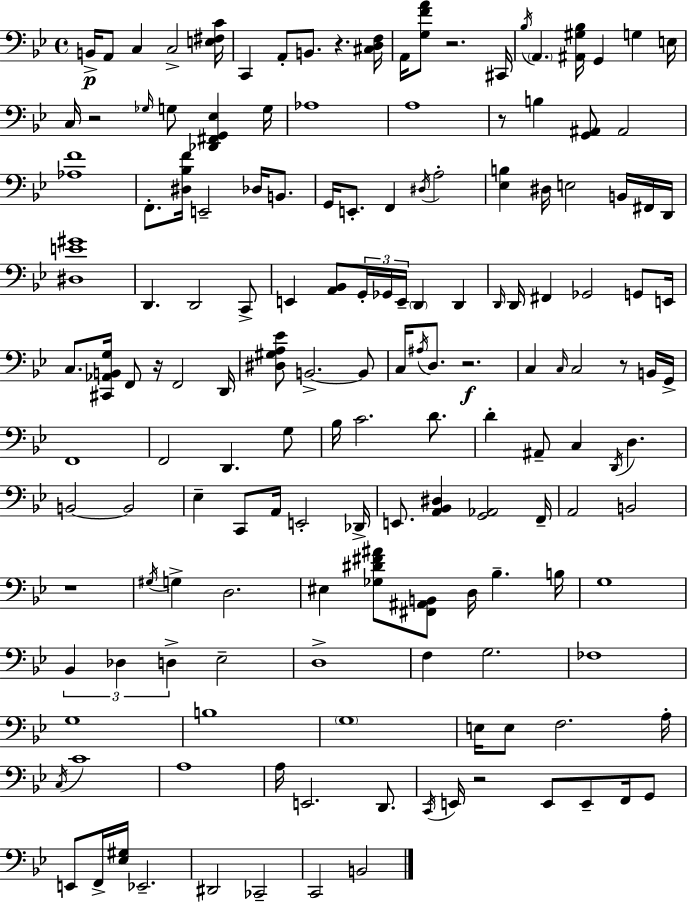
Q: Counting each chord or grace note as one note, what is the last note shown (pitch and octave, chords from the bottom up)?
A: B2